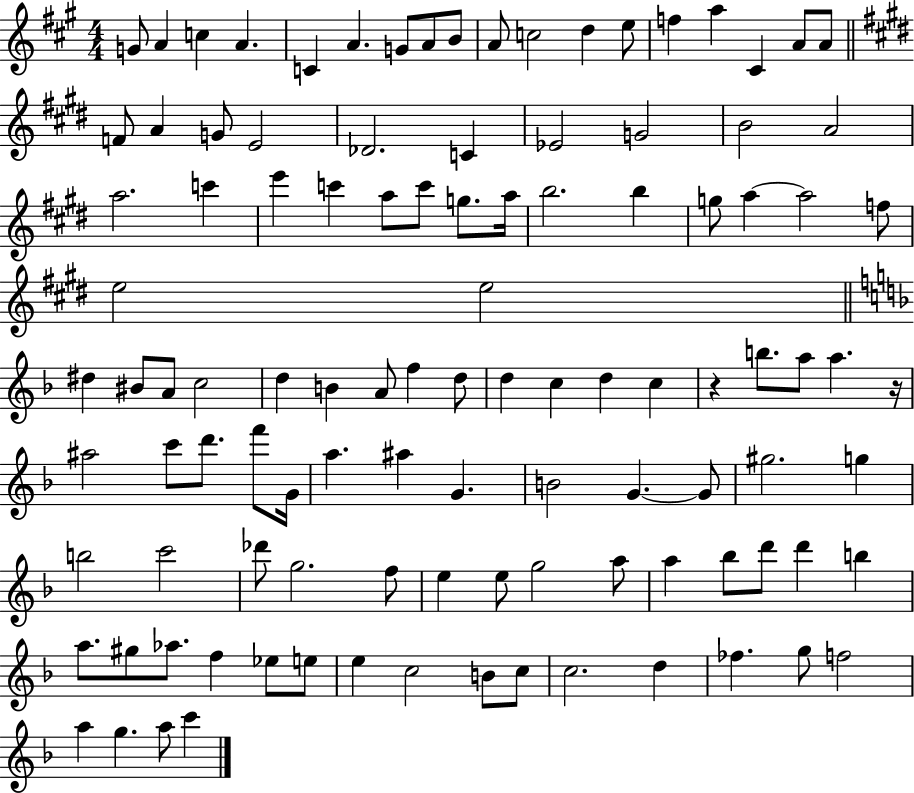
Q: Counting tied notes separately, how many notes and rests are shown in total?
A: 108